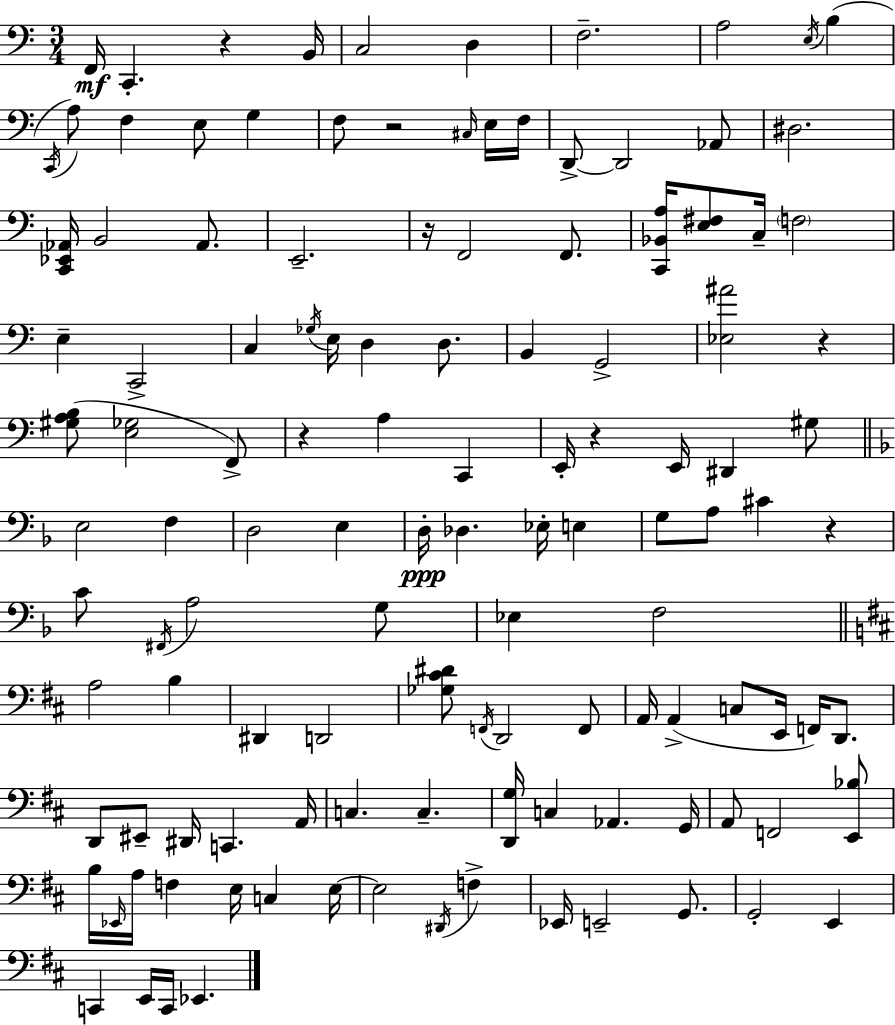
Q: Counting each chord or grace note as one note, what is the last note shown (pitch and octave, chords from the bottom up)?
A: Eb2